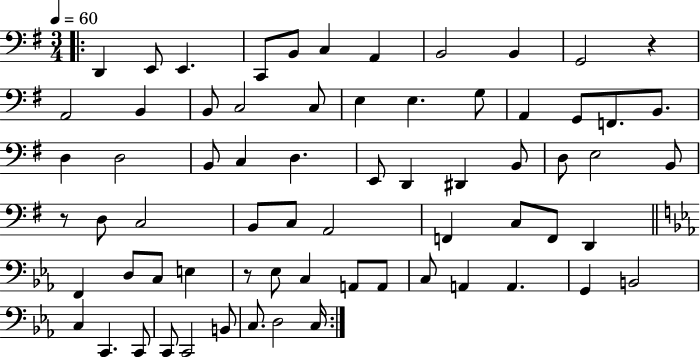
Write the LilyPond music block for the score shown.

{
  \clef bass
  \numericTimeSignature
  \time 3/4
  \key g \major
  \tempo 4 = 60
  \repeat volta 2 { \bar ".|:" d,4 e,8 e,4. | c,8 b,8 c4 a,4 | b,2 b,4 | g,2 r4 | \break a,2 b,4 | b,8 c2 c8 | e4 e4. g8 | a,4 g,8 f,8. b,8. | \break d4 d2 | b,8 c4 d4. | e,8 d,4 dis,4 b,8 | d8 e2 b,8 | \break r8 d8 c2 | b,8 c8 a,2 | f,4 c8 f,8 d,4 | \bar "||" \break \key ees \major f,4 d8 c8 e4 | r8 ees8 c4 a,8 a,8 | c8 a,4 a,4. | g,4 b,2 | \break c4 c,4. c,8 | c,8 c,2 b,8 | c8. d2 c16 | }
}